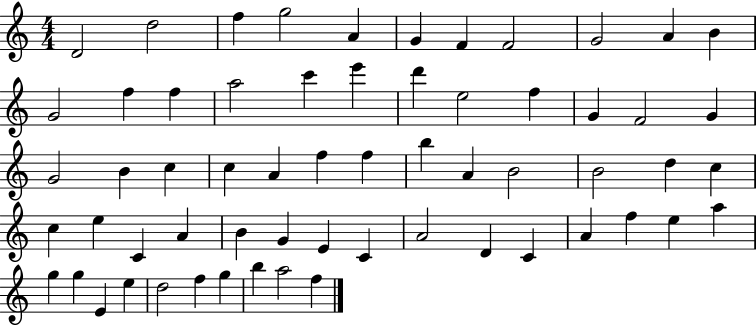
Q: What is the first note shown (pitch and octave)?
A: D4